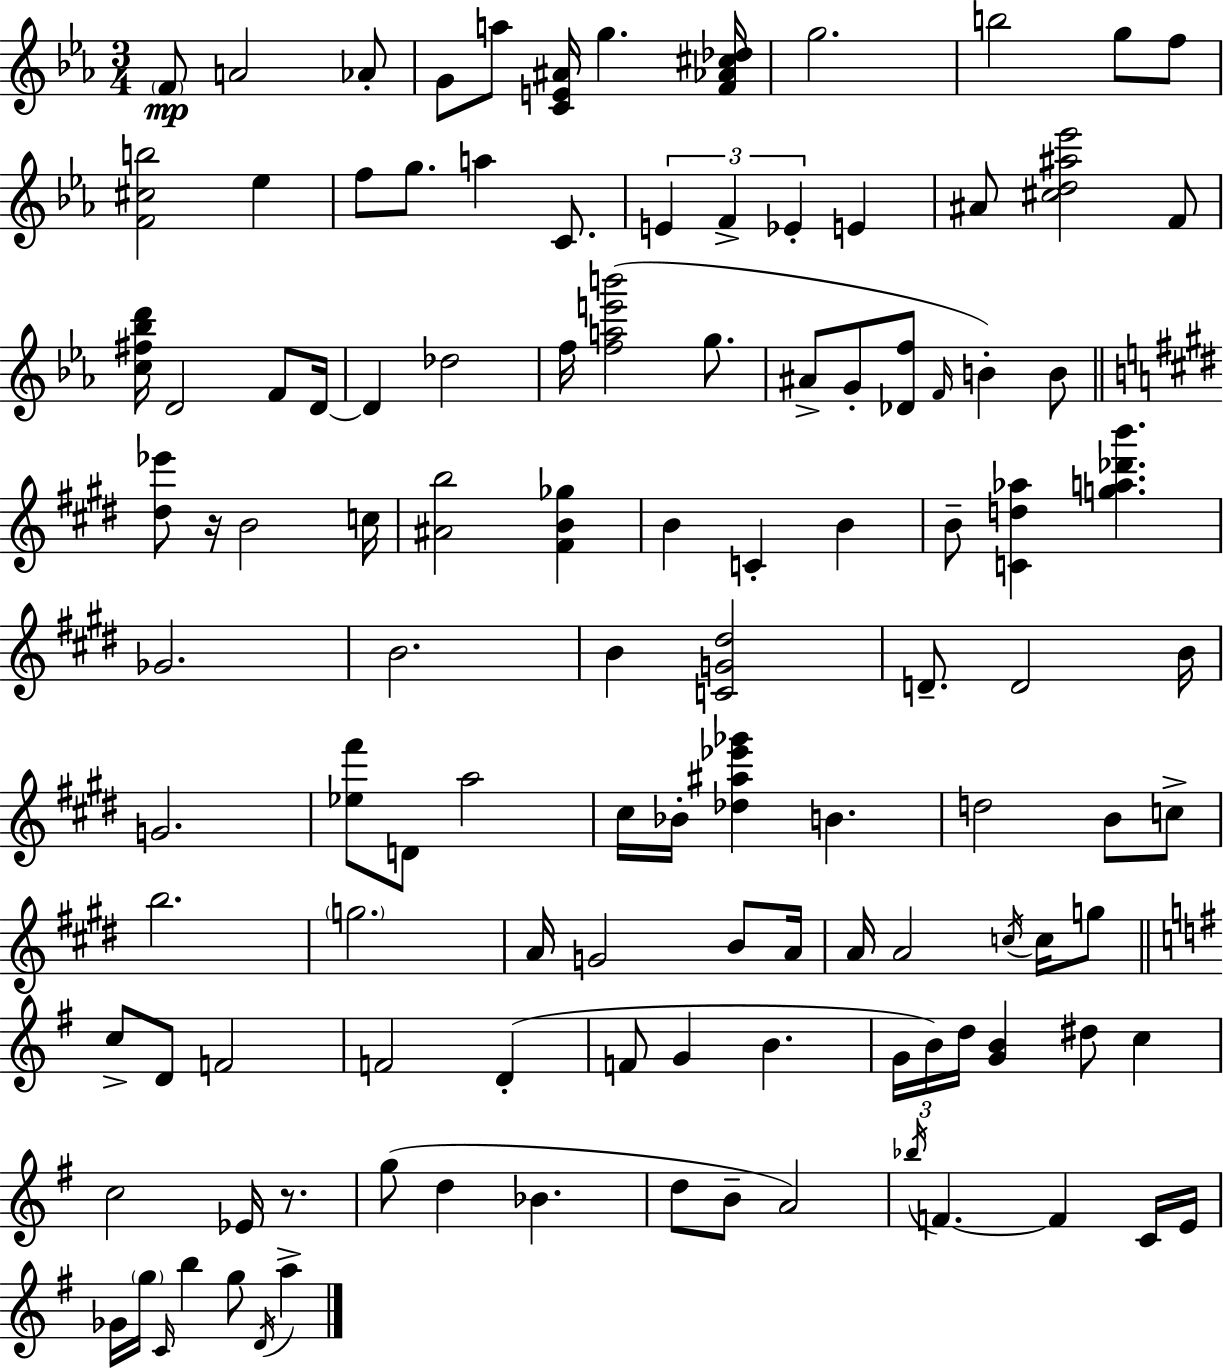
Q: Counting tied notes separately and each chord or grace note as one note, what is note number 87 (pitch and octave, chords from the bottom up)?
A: G4